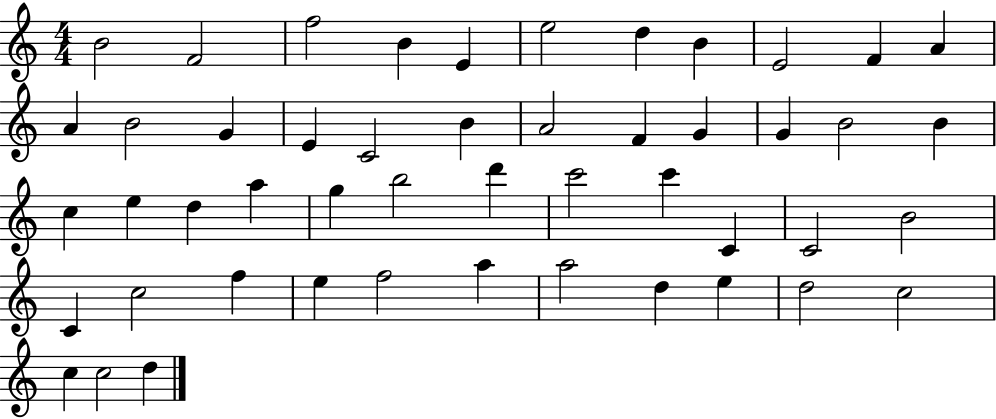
B4/h F4/h F5/h B4/q E4/q E5/h D5/q B4/q E4/h F4/q A4/q A4/q B4/h G4/q E4/q C4/h B4/q A4/h F4/q G4/q G4/q B4/h B4/q C5/q E5/q D5/q A5/q G5/q B5/h D6/q C6/h C6/q C4/q C4/h B4/h C4/q C5/h F5/q E5/q F5/h A5/q A5/h D5/q E5/q D5/h C5/h C5/q C5/h D5/q